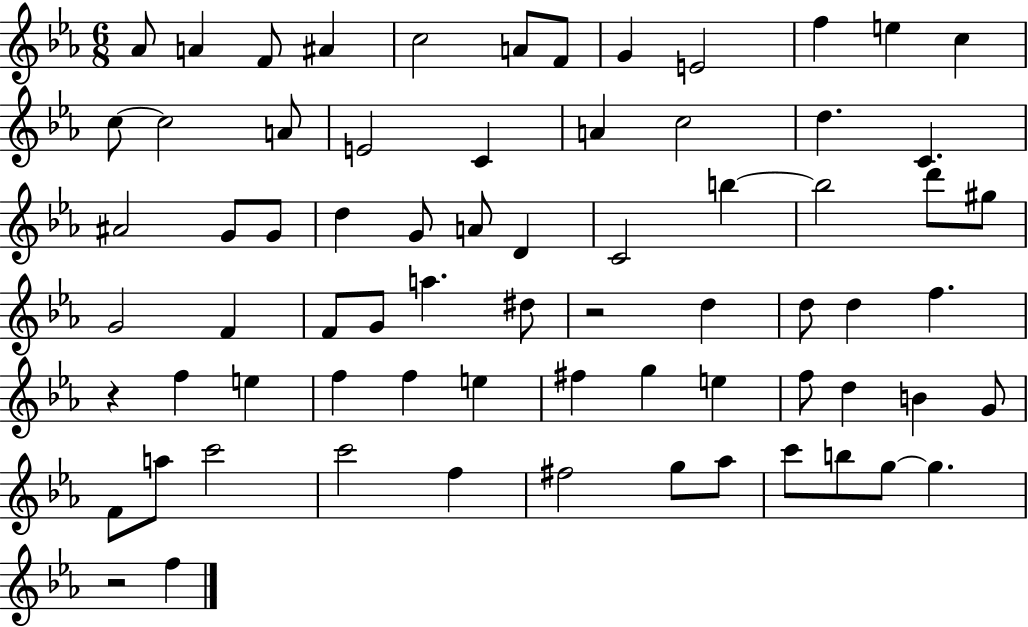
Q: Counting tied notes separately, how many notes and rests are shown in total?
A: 71